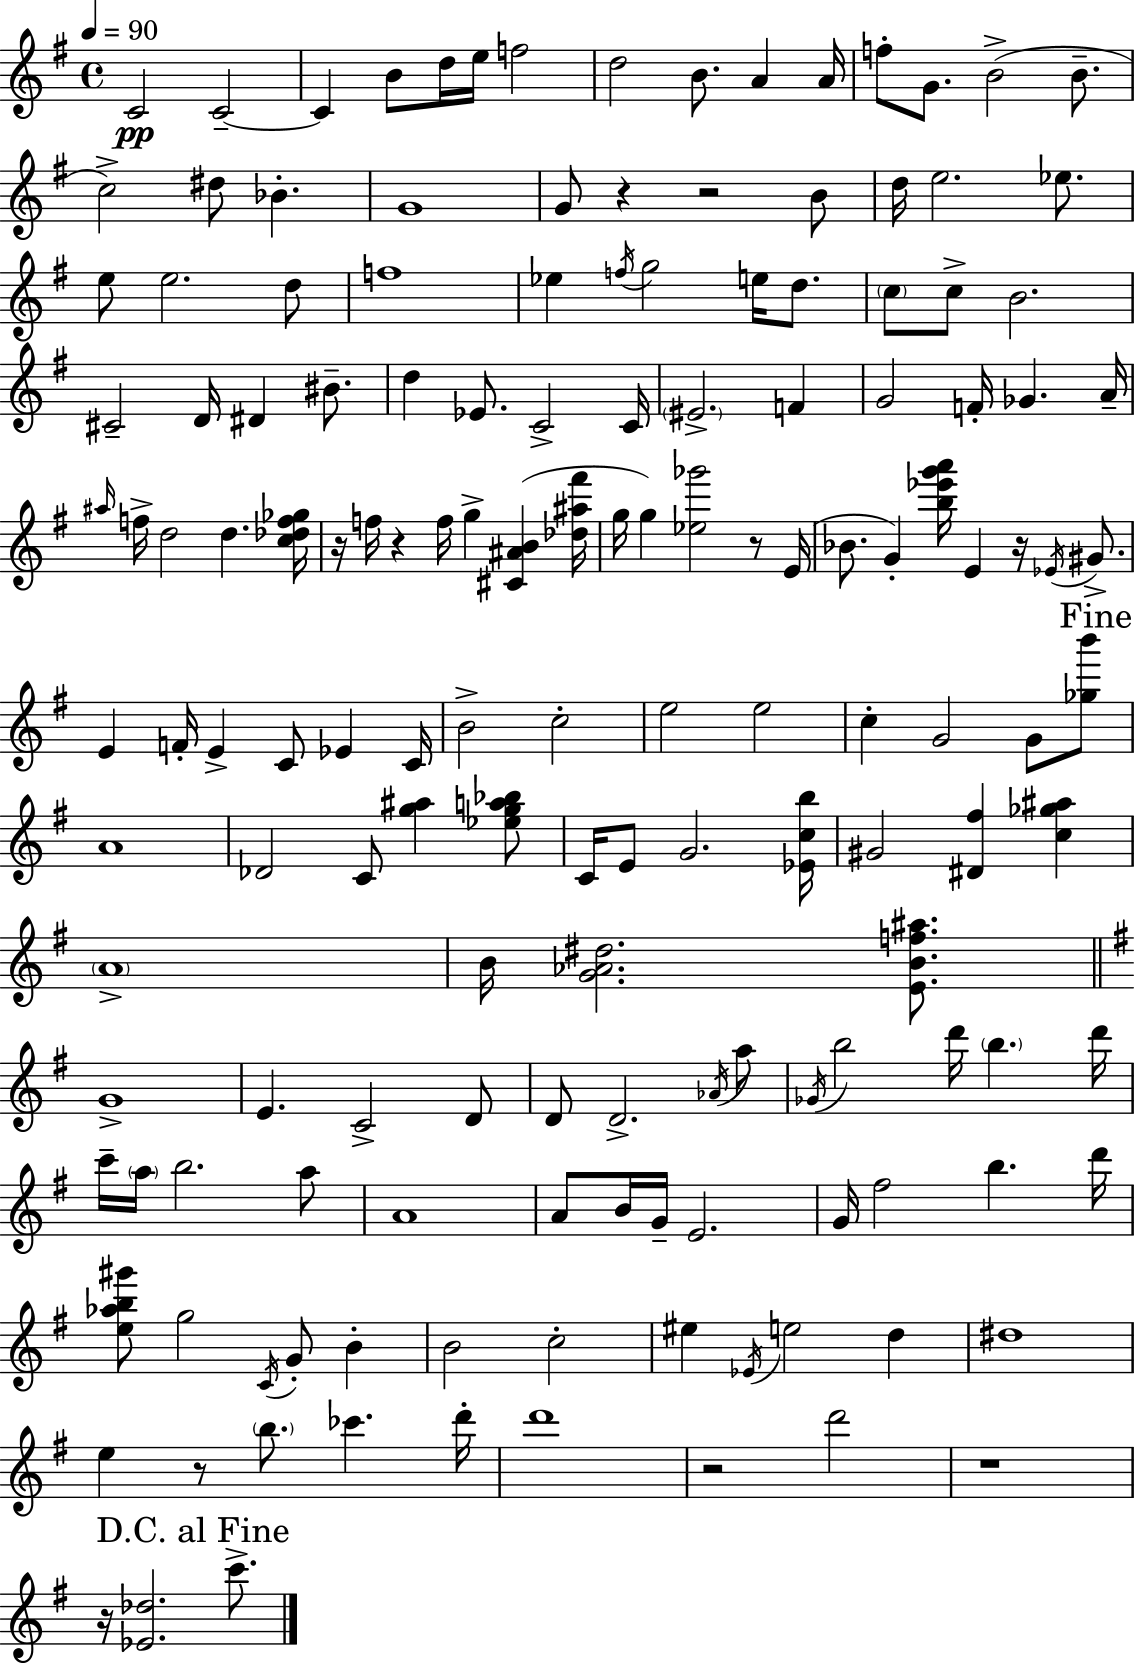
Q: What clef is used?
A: treble